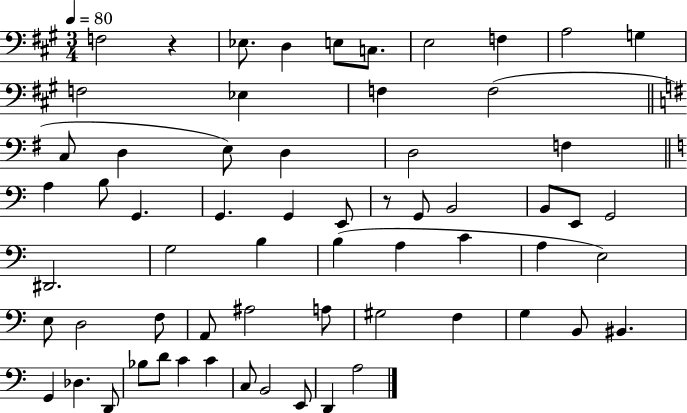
F3/h R/q Eb3/e. D3/q E3/e C3/e. E3/h F3/q A3/h G3/q F3/h Eb3/q F3/q F3/h C3/e D3/q E3/e D3/q D3/h F3/q A3/q B3/e G2/q. G2/q. G2/q E2/e R/e G2/e B2/h B2/e E2/e G2/h D#2/h. G3/h B3/q B3/q A3/q C4/q A3/q E3/h E3/e D3/h F3/e A2/e A#3/h A3/e G#3/h F3/q G3/q B2/e B#2/q. G2/q Db3/q. D2/e Bb3/e D4/e C4/q C4/q C3/e B2/h E2/e D2/q A3/h